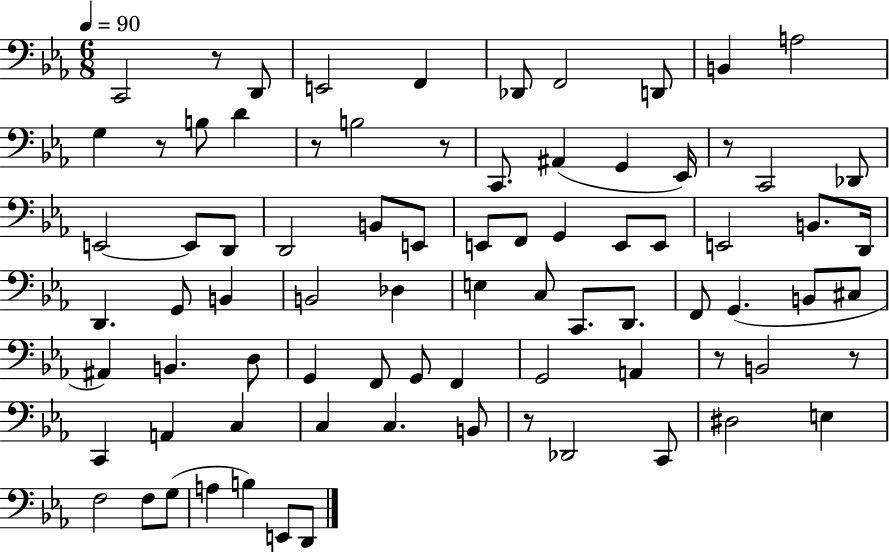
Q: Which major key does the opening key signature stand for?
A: Eb major